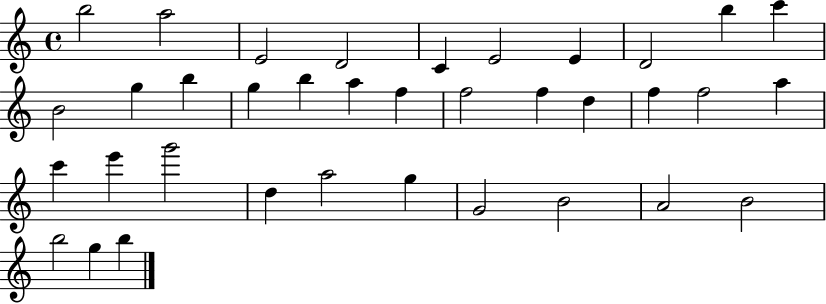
B5/h A5/h E4/h D4/h C4/q E4/h E4/q D4/h B5/q C6/q B4/h G5/q B5/q G5/q B5/q A5/q F5/q F5/h F5/q D5/q F5/q F5/h A5/q C6/q E6/q G6/h D5/q A5/h G5/q G4/h B4/h A4/h B4/h B5/h G5/q B5/q